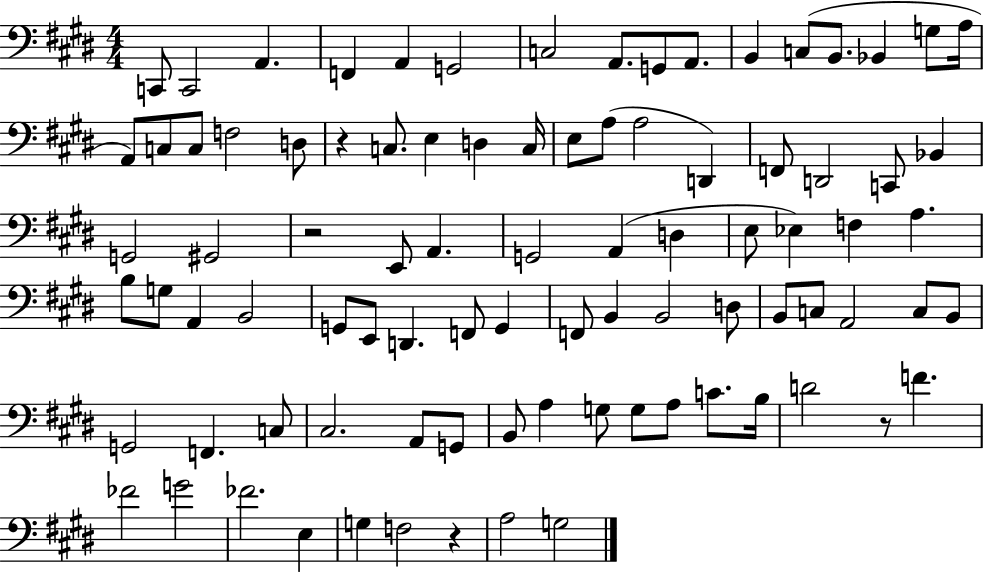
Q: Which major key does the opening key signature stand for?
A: E major